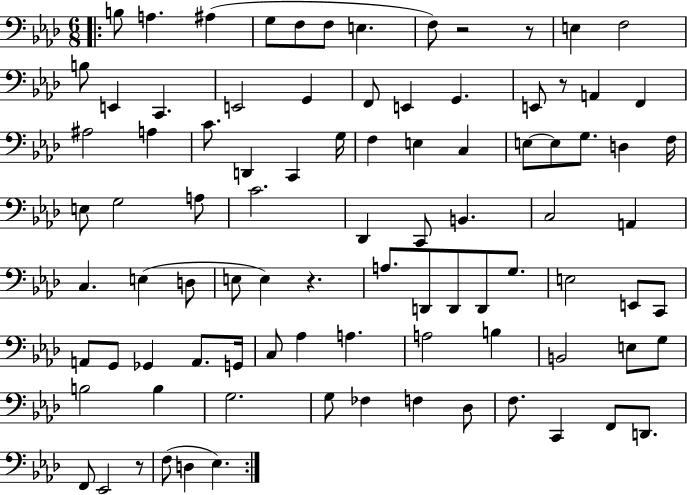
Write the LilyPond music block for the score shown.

{
  \clef bass
  \numericTimeSignature
  \time 6/8
  \key aes \major
  \repeat volta 2 { \bar ".|:" b8 a4. ais4( | g8 f8 f8 e4. | f8) r2 r8 | e4 f2 | \break b8 e,4 c,4. | e,2 g,4 | f,8 e,4 g,4. | e,8 r8 a,4 f,4 | \break ais2 a4 | c'8. d,4 c,4 g16 | f4 e4 c4 | e8~ e8 g8. d4 f16 | \break e8 g2 a8 | c'2. | des,4 c,8 b,4. | c2 a,4 | \break c4. e4( d8 | e8 e4) r4. | a8. d,8 d,8 d,8 g8. | e2 e,8 c,8 | \break a,8 g,8 ges,4 a,8. g,16 | c8 aes4 a4. | a2 b4 | b,2 e8 g8 | \break b2 b4 | g2. | g8 fes4 f4 des8 | f8. c,4 f,8 d,8. | \break f,8 ees,2 r8 | f8( d4 ees4.) | }
}